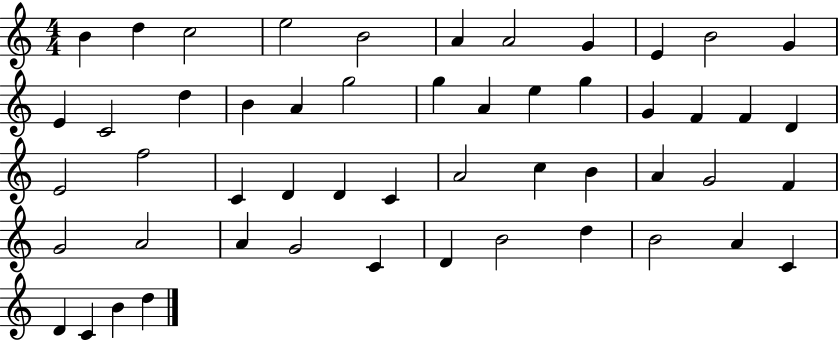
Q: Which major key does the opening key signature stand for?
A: C major